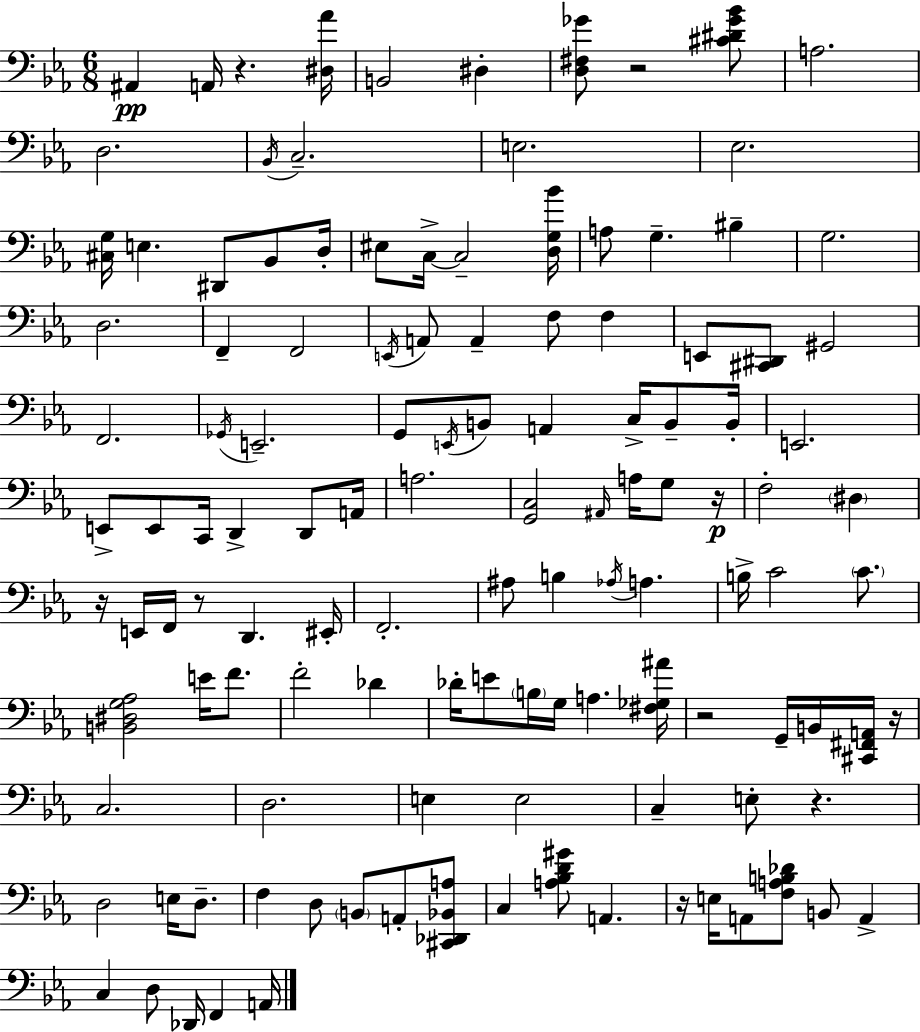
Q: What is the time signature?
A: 6/8